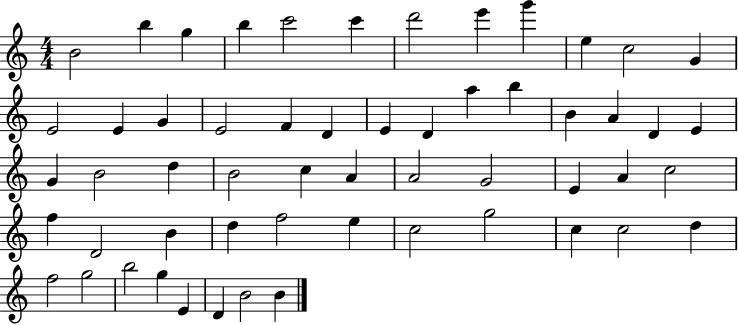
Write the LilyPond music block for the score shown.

{
  \clef treble
  \numericTimeSignature
  \time 4/4
  \key c \major
  b'2 b''4 g''4 | b''4 c'''2 c'''4 | d'''2 e'''4 g'''4 | e''4 c''2 g'4 | \break e'2 e'4 g'4 | e'2 f'4 d'4 | e'4 d'4 a''4 b''4 | b'4 a'4 d'4 e'4 | \break g'4 b'2 d''4 | b'2 c''4 a'4 | a'2 g'2 | e'4 a'4 c''2 | \break f''4 d'2 b'4 | d''4 f''2 e''4 | c''2 g''2 | c''4 c''2 d''4 | \break f''2 g''2 | b''2 g''4 e'4 | d'4 b'2 b'4 | \bar "|."
}